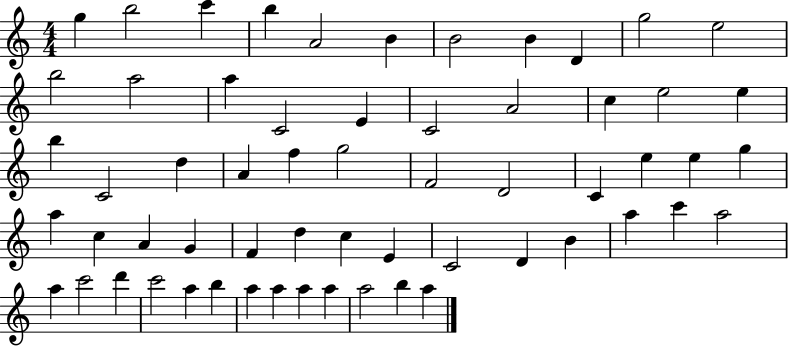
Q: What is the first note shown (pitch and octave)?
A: G5